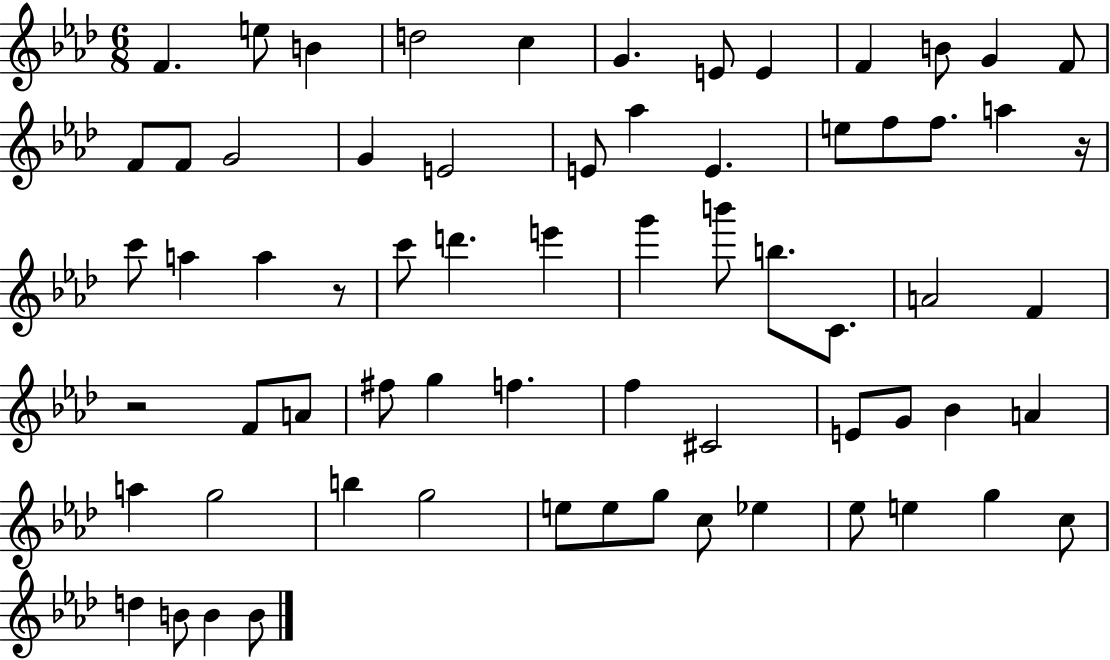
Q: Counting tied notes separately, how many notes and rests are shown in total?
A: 67